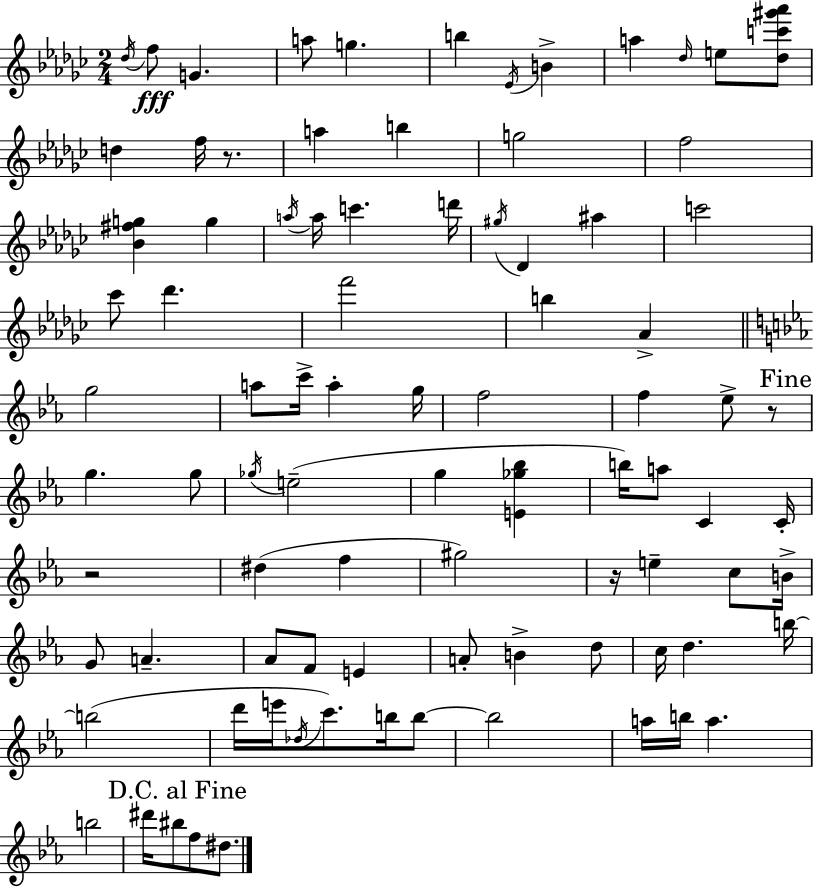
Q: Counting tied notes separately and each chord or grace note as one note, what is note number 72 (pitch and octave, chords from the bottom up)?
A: Db5